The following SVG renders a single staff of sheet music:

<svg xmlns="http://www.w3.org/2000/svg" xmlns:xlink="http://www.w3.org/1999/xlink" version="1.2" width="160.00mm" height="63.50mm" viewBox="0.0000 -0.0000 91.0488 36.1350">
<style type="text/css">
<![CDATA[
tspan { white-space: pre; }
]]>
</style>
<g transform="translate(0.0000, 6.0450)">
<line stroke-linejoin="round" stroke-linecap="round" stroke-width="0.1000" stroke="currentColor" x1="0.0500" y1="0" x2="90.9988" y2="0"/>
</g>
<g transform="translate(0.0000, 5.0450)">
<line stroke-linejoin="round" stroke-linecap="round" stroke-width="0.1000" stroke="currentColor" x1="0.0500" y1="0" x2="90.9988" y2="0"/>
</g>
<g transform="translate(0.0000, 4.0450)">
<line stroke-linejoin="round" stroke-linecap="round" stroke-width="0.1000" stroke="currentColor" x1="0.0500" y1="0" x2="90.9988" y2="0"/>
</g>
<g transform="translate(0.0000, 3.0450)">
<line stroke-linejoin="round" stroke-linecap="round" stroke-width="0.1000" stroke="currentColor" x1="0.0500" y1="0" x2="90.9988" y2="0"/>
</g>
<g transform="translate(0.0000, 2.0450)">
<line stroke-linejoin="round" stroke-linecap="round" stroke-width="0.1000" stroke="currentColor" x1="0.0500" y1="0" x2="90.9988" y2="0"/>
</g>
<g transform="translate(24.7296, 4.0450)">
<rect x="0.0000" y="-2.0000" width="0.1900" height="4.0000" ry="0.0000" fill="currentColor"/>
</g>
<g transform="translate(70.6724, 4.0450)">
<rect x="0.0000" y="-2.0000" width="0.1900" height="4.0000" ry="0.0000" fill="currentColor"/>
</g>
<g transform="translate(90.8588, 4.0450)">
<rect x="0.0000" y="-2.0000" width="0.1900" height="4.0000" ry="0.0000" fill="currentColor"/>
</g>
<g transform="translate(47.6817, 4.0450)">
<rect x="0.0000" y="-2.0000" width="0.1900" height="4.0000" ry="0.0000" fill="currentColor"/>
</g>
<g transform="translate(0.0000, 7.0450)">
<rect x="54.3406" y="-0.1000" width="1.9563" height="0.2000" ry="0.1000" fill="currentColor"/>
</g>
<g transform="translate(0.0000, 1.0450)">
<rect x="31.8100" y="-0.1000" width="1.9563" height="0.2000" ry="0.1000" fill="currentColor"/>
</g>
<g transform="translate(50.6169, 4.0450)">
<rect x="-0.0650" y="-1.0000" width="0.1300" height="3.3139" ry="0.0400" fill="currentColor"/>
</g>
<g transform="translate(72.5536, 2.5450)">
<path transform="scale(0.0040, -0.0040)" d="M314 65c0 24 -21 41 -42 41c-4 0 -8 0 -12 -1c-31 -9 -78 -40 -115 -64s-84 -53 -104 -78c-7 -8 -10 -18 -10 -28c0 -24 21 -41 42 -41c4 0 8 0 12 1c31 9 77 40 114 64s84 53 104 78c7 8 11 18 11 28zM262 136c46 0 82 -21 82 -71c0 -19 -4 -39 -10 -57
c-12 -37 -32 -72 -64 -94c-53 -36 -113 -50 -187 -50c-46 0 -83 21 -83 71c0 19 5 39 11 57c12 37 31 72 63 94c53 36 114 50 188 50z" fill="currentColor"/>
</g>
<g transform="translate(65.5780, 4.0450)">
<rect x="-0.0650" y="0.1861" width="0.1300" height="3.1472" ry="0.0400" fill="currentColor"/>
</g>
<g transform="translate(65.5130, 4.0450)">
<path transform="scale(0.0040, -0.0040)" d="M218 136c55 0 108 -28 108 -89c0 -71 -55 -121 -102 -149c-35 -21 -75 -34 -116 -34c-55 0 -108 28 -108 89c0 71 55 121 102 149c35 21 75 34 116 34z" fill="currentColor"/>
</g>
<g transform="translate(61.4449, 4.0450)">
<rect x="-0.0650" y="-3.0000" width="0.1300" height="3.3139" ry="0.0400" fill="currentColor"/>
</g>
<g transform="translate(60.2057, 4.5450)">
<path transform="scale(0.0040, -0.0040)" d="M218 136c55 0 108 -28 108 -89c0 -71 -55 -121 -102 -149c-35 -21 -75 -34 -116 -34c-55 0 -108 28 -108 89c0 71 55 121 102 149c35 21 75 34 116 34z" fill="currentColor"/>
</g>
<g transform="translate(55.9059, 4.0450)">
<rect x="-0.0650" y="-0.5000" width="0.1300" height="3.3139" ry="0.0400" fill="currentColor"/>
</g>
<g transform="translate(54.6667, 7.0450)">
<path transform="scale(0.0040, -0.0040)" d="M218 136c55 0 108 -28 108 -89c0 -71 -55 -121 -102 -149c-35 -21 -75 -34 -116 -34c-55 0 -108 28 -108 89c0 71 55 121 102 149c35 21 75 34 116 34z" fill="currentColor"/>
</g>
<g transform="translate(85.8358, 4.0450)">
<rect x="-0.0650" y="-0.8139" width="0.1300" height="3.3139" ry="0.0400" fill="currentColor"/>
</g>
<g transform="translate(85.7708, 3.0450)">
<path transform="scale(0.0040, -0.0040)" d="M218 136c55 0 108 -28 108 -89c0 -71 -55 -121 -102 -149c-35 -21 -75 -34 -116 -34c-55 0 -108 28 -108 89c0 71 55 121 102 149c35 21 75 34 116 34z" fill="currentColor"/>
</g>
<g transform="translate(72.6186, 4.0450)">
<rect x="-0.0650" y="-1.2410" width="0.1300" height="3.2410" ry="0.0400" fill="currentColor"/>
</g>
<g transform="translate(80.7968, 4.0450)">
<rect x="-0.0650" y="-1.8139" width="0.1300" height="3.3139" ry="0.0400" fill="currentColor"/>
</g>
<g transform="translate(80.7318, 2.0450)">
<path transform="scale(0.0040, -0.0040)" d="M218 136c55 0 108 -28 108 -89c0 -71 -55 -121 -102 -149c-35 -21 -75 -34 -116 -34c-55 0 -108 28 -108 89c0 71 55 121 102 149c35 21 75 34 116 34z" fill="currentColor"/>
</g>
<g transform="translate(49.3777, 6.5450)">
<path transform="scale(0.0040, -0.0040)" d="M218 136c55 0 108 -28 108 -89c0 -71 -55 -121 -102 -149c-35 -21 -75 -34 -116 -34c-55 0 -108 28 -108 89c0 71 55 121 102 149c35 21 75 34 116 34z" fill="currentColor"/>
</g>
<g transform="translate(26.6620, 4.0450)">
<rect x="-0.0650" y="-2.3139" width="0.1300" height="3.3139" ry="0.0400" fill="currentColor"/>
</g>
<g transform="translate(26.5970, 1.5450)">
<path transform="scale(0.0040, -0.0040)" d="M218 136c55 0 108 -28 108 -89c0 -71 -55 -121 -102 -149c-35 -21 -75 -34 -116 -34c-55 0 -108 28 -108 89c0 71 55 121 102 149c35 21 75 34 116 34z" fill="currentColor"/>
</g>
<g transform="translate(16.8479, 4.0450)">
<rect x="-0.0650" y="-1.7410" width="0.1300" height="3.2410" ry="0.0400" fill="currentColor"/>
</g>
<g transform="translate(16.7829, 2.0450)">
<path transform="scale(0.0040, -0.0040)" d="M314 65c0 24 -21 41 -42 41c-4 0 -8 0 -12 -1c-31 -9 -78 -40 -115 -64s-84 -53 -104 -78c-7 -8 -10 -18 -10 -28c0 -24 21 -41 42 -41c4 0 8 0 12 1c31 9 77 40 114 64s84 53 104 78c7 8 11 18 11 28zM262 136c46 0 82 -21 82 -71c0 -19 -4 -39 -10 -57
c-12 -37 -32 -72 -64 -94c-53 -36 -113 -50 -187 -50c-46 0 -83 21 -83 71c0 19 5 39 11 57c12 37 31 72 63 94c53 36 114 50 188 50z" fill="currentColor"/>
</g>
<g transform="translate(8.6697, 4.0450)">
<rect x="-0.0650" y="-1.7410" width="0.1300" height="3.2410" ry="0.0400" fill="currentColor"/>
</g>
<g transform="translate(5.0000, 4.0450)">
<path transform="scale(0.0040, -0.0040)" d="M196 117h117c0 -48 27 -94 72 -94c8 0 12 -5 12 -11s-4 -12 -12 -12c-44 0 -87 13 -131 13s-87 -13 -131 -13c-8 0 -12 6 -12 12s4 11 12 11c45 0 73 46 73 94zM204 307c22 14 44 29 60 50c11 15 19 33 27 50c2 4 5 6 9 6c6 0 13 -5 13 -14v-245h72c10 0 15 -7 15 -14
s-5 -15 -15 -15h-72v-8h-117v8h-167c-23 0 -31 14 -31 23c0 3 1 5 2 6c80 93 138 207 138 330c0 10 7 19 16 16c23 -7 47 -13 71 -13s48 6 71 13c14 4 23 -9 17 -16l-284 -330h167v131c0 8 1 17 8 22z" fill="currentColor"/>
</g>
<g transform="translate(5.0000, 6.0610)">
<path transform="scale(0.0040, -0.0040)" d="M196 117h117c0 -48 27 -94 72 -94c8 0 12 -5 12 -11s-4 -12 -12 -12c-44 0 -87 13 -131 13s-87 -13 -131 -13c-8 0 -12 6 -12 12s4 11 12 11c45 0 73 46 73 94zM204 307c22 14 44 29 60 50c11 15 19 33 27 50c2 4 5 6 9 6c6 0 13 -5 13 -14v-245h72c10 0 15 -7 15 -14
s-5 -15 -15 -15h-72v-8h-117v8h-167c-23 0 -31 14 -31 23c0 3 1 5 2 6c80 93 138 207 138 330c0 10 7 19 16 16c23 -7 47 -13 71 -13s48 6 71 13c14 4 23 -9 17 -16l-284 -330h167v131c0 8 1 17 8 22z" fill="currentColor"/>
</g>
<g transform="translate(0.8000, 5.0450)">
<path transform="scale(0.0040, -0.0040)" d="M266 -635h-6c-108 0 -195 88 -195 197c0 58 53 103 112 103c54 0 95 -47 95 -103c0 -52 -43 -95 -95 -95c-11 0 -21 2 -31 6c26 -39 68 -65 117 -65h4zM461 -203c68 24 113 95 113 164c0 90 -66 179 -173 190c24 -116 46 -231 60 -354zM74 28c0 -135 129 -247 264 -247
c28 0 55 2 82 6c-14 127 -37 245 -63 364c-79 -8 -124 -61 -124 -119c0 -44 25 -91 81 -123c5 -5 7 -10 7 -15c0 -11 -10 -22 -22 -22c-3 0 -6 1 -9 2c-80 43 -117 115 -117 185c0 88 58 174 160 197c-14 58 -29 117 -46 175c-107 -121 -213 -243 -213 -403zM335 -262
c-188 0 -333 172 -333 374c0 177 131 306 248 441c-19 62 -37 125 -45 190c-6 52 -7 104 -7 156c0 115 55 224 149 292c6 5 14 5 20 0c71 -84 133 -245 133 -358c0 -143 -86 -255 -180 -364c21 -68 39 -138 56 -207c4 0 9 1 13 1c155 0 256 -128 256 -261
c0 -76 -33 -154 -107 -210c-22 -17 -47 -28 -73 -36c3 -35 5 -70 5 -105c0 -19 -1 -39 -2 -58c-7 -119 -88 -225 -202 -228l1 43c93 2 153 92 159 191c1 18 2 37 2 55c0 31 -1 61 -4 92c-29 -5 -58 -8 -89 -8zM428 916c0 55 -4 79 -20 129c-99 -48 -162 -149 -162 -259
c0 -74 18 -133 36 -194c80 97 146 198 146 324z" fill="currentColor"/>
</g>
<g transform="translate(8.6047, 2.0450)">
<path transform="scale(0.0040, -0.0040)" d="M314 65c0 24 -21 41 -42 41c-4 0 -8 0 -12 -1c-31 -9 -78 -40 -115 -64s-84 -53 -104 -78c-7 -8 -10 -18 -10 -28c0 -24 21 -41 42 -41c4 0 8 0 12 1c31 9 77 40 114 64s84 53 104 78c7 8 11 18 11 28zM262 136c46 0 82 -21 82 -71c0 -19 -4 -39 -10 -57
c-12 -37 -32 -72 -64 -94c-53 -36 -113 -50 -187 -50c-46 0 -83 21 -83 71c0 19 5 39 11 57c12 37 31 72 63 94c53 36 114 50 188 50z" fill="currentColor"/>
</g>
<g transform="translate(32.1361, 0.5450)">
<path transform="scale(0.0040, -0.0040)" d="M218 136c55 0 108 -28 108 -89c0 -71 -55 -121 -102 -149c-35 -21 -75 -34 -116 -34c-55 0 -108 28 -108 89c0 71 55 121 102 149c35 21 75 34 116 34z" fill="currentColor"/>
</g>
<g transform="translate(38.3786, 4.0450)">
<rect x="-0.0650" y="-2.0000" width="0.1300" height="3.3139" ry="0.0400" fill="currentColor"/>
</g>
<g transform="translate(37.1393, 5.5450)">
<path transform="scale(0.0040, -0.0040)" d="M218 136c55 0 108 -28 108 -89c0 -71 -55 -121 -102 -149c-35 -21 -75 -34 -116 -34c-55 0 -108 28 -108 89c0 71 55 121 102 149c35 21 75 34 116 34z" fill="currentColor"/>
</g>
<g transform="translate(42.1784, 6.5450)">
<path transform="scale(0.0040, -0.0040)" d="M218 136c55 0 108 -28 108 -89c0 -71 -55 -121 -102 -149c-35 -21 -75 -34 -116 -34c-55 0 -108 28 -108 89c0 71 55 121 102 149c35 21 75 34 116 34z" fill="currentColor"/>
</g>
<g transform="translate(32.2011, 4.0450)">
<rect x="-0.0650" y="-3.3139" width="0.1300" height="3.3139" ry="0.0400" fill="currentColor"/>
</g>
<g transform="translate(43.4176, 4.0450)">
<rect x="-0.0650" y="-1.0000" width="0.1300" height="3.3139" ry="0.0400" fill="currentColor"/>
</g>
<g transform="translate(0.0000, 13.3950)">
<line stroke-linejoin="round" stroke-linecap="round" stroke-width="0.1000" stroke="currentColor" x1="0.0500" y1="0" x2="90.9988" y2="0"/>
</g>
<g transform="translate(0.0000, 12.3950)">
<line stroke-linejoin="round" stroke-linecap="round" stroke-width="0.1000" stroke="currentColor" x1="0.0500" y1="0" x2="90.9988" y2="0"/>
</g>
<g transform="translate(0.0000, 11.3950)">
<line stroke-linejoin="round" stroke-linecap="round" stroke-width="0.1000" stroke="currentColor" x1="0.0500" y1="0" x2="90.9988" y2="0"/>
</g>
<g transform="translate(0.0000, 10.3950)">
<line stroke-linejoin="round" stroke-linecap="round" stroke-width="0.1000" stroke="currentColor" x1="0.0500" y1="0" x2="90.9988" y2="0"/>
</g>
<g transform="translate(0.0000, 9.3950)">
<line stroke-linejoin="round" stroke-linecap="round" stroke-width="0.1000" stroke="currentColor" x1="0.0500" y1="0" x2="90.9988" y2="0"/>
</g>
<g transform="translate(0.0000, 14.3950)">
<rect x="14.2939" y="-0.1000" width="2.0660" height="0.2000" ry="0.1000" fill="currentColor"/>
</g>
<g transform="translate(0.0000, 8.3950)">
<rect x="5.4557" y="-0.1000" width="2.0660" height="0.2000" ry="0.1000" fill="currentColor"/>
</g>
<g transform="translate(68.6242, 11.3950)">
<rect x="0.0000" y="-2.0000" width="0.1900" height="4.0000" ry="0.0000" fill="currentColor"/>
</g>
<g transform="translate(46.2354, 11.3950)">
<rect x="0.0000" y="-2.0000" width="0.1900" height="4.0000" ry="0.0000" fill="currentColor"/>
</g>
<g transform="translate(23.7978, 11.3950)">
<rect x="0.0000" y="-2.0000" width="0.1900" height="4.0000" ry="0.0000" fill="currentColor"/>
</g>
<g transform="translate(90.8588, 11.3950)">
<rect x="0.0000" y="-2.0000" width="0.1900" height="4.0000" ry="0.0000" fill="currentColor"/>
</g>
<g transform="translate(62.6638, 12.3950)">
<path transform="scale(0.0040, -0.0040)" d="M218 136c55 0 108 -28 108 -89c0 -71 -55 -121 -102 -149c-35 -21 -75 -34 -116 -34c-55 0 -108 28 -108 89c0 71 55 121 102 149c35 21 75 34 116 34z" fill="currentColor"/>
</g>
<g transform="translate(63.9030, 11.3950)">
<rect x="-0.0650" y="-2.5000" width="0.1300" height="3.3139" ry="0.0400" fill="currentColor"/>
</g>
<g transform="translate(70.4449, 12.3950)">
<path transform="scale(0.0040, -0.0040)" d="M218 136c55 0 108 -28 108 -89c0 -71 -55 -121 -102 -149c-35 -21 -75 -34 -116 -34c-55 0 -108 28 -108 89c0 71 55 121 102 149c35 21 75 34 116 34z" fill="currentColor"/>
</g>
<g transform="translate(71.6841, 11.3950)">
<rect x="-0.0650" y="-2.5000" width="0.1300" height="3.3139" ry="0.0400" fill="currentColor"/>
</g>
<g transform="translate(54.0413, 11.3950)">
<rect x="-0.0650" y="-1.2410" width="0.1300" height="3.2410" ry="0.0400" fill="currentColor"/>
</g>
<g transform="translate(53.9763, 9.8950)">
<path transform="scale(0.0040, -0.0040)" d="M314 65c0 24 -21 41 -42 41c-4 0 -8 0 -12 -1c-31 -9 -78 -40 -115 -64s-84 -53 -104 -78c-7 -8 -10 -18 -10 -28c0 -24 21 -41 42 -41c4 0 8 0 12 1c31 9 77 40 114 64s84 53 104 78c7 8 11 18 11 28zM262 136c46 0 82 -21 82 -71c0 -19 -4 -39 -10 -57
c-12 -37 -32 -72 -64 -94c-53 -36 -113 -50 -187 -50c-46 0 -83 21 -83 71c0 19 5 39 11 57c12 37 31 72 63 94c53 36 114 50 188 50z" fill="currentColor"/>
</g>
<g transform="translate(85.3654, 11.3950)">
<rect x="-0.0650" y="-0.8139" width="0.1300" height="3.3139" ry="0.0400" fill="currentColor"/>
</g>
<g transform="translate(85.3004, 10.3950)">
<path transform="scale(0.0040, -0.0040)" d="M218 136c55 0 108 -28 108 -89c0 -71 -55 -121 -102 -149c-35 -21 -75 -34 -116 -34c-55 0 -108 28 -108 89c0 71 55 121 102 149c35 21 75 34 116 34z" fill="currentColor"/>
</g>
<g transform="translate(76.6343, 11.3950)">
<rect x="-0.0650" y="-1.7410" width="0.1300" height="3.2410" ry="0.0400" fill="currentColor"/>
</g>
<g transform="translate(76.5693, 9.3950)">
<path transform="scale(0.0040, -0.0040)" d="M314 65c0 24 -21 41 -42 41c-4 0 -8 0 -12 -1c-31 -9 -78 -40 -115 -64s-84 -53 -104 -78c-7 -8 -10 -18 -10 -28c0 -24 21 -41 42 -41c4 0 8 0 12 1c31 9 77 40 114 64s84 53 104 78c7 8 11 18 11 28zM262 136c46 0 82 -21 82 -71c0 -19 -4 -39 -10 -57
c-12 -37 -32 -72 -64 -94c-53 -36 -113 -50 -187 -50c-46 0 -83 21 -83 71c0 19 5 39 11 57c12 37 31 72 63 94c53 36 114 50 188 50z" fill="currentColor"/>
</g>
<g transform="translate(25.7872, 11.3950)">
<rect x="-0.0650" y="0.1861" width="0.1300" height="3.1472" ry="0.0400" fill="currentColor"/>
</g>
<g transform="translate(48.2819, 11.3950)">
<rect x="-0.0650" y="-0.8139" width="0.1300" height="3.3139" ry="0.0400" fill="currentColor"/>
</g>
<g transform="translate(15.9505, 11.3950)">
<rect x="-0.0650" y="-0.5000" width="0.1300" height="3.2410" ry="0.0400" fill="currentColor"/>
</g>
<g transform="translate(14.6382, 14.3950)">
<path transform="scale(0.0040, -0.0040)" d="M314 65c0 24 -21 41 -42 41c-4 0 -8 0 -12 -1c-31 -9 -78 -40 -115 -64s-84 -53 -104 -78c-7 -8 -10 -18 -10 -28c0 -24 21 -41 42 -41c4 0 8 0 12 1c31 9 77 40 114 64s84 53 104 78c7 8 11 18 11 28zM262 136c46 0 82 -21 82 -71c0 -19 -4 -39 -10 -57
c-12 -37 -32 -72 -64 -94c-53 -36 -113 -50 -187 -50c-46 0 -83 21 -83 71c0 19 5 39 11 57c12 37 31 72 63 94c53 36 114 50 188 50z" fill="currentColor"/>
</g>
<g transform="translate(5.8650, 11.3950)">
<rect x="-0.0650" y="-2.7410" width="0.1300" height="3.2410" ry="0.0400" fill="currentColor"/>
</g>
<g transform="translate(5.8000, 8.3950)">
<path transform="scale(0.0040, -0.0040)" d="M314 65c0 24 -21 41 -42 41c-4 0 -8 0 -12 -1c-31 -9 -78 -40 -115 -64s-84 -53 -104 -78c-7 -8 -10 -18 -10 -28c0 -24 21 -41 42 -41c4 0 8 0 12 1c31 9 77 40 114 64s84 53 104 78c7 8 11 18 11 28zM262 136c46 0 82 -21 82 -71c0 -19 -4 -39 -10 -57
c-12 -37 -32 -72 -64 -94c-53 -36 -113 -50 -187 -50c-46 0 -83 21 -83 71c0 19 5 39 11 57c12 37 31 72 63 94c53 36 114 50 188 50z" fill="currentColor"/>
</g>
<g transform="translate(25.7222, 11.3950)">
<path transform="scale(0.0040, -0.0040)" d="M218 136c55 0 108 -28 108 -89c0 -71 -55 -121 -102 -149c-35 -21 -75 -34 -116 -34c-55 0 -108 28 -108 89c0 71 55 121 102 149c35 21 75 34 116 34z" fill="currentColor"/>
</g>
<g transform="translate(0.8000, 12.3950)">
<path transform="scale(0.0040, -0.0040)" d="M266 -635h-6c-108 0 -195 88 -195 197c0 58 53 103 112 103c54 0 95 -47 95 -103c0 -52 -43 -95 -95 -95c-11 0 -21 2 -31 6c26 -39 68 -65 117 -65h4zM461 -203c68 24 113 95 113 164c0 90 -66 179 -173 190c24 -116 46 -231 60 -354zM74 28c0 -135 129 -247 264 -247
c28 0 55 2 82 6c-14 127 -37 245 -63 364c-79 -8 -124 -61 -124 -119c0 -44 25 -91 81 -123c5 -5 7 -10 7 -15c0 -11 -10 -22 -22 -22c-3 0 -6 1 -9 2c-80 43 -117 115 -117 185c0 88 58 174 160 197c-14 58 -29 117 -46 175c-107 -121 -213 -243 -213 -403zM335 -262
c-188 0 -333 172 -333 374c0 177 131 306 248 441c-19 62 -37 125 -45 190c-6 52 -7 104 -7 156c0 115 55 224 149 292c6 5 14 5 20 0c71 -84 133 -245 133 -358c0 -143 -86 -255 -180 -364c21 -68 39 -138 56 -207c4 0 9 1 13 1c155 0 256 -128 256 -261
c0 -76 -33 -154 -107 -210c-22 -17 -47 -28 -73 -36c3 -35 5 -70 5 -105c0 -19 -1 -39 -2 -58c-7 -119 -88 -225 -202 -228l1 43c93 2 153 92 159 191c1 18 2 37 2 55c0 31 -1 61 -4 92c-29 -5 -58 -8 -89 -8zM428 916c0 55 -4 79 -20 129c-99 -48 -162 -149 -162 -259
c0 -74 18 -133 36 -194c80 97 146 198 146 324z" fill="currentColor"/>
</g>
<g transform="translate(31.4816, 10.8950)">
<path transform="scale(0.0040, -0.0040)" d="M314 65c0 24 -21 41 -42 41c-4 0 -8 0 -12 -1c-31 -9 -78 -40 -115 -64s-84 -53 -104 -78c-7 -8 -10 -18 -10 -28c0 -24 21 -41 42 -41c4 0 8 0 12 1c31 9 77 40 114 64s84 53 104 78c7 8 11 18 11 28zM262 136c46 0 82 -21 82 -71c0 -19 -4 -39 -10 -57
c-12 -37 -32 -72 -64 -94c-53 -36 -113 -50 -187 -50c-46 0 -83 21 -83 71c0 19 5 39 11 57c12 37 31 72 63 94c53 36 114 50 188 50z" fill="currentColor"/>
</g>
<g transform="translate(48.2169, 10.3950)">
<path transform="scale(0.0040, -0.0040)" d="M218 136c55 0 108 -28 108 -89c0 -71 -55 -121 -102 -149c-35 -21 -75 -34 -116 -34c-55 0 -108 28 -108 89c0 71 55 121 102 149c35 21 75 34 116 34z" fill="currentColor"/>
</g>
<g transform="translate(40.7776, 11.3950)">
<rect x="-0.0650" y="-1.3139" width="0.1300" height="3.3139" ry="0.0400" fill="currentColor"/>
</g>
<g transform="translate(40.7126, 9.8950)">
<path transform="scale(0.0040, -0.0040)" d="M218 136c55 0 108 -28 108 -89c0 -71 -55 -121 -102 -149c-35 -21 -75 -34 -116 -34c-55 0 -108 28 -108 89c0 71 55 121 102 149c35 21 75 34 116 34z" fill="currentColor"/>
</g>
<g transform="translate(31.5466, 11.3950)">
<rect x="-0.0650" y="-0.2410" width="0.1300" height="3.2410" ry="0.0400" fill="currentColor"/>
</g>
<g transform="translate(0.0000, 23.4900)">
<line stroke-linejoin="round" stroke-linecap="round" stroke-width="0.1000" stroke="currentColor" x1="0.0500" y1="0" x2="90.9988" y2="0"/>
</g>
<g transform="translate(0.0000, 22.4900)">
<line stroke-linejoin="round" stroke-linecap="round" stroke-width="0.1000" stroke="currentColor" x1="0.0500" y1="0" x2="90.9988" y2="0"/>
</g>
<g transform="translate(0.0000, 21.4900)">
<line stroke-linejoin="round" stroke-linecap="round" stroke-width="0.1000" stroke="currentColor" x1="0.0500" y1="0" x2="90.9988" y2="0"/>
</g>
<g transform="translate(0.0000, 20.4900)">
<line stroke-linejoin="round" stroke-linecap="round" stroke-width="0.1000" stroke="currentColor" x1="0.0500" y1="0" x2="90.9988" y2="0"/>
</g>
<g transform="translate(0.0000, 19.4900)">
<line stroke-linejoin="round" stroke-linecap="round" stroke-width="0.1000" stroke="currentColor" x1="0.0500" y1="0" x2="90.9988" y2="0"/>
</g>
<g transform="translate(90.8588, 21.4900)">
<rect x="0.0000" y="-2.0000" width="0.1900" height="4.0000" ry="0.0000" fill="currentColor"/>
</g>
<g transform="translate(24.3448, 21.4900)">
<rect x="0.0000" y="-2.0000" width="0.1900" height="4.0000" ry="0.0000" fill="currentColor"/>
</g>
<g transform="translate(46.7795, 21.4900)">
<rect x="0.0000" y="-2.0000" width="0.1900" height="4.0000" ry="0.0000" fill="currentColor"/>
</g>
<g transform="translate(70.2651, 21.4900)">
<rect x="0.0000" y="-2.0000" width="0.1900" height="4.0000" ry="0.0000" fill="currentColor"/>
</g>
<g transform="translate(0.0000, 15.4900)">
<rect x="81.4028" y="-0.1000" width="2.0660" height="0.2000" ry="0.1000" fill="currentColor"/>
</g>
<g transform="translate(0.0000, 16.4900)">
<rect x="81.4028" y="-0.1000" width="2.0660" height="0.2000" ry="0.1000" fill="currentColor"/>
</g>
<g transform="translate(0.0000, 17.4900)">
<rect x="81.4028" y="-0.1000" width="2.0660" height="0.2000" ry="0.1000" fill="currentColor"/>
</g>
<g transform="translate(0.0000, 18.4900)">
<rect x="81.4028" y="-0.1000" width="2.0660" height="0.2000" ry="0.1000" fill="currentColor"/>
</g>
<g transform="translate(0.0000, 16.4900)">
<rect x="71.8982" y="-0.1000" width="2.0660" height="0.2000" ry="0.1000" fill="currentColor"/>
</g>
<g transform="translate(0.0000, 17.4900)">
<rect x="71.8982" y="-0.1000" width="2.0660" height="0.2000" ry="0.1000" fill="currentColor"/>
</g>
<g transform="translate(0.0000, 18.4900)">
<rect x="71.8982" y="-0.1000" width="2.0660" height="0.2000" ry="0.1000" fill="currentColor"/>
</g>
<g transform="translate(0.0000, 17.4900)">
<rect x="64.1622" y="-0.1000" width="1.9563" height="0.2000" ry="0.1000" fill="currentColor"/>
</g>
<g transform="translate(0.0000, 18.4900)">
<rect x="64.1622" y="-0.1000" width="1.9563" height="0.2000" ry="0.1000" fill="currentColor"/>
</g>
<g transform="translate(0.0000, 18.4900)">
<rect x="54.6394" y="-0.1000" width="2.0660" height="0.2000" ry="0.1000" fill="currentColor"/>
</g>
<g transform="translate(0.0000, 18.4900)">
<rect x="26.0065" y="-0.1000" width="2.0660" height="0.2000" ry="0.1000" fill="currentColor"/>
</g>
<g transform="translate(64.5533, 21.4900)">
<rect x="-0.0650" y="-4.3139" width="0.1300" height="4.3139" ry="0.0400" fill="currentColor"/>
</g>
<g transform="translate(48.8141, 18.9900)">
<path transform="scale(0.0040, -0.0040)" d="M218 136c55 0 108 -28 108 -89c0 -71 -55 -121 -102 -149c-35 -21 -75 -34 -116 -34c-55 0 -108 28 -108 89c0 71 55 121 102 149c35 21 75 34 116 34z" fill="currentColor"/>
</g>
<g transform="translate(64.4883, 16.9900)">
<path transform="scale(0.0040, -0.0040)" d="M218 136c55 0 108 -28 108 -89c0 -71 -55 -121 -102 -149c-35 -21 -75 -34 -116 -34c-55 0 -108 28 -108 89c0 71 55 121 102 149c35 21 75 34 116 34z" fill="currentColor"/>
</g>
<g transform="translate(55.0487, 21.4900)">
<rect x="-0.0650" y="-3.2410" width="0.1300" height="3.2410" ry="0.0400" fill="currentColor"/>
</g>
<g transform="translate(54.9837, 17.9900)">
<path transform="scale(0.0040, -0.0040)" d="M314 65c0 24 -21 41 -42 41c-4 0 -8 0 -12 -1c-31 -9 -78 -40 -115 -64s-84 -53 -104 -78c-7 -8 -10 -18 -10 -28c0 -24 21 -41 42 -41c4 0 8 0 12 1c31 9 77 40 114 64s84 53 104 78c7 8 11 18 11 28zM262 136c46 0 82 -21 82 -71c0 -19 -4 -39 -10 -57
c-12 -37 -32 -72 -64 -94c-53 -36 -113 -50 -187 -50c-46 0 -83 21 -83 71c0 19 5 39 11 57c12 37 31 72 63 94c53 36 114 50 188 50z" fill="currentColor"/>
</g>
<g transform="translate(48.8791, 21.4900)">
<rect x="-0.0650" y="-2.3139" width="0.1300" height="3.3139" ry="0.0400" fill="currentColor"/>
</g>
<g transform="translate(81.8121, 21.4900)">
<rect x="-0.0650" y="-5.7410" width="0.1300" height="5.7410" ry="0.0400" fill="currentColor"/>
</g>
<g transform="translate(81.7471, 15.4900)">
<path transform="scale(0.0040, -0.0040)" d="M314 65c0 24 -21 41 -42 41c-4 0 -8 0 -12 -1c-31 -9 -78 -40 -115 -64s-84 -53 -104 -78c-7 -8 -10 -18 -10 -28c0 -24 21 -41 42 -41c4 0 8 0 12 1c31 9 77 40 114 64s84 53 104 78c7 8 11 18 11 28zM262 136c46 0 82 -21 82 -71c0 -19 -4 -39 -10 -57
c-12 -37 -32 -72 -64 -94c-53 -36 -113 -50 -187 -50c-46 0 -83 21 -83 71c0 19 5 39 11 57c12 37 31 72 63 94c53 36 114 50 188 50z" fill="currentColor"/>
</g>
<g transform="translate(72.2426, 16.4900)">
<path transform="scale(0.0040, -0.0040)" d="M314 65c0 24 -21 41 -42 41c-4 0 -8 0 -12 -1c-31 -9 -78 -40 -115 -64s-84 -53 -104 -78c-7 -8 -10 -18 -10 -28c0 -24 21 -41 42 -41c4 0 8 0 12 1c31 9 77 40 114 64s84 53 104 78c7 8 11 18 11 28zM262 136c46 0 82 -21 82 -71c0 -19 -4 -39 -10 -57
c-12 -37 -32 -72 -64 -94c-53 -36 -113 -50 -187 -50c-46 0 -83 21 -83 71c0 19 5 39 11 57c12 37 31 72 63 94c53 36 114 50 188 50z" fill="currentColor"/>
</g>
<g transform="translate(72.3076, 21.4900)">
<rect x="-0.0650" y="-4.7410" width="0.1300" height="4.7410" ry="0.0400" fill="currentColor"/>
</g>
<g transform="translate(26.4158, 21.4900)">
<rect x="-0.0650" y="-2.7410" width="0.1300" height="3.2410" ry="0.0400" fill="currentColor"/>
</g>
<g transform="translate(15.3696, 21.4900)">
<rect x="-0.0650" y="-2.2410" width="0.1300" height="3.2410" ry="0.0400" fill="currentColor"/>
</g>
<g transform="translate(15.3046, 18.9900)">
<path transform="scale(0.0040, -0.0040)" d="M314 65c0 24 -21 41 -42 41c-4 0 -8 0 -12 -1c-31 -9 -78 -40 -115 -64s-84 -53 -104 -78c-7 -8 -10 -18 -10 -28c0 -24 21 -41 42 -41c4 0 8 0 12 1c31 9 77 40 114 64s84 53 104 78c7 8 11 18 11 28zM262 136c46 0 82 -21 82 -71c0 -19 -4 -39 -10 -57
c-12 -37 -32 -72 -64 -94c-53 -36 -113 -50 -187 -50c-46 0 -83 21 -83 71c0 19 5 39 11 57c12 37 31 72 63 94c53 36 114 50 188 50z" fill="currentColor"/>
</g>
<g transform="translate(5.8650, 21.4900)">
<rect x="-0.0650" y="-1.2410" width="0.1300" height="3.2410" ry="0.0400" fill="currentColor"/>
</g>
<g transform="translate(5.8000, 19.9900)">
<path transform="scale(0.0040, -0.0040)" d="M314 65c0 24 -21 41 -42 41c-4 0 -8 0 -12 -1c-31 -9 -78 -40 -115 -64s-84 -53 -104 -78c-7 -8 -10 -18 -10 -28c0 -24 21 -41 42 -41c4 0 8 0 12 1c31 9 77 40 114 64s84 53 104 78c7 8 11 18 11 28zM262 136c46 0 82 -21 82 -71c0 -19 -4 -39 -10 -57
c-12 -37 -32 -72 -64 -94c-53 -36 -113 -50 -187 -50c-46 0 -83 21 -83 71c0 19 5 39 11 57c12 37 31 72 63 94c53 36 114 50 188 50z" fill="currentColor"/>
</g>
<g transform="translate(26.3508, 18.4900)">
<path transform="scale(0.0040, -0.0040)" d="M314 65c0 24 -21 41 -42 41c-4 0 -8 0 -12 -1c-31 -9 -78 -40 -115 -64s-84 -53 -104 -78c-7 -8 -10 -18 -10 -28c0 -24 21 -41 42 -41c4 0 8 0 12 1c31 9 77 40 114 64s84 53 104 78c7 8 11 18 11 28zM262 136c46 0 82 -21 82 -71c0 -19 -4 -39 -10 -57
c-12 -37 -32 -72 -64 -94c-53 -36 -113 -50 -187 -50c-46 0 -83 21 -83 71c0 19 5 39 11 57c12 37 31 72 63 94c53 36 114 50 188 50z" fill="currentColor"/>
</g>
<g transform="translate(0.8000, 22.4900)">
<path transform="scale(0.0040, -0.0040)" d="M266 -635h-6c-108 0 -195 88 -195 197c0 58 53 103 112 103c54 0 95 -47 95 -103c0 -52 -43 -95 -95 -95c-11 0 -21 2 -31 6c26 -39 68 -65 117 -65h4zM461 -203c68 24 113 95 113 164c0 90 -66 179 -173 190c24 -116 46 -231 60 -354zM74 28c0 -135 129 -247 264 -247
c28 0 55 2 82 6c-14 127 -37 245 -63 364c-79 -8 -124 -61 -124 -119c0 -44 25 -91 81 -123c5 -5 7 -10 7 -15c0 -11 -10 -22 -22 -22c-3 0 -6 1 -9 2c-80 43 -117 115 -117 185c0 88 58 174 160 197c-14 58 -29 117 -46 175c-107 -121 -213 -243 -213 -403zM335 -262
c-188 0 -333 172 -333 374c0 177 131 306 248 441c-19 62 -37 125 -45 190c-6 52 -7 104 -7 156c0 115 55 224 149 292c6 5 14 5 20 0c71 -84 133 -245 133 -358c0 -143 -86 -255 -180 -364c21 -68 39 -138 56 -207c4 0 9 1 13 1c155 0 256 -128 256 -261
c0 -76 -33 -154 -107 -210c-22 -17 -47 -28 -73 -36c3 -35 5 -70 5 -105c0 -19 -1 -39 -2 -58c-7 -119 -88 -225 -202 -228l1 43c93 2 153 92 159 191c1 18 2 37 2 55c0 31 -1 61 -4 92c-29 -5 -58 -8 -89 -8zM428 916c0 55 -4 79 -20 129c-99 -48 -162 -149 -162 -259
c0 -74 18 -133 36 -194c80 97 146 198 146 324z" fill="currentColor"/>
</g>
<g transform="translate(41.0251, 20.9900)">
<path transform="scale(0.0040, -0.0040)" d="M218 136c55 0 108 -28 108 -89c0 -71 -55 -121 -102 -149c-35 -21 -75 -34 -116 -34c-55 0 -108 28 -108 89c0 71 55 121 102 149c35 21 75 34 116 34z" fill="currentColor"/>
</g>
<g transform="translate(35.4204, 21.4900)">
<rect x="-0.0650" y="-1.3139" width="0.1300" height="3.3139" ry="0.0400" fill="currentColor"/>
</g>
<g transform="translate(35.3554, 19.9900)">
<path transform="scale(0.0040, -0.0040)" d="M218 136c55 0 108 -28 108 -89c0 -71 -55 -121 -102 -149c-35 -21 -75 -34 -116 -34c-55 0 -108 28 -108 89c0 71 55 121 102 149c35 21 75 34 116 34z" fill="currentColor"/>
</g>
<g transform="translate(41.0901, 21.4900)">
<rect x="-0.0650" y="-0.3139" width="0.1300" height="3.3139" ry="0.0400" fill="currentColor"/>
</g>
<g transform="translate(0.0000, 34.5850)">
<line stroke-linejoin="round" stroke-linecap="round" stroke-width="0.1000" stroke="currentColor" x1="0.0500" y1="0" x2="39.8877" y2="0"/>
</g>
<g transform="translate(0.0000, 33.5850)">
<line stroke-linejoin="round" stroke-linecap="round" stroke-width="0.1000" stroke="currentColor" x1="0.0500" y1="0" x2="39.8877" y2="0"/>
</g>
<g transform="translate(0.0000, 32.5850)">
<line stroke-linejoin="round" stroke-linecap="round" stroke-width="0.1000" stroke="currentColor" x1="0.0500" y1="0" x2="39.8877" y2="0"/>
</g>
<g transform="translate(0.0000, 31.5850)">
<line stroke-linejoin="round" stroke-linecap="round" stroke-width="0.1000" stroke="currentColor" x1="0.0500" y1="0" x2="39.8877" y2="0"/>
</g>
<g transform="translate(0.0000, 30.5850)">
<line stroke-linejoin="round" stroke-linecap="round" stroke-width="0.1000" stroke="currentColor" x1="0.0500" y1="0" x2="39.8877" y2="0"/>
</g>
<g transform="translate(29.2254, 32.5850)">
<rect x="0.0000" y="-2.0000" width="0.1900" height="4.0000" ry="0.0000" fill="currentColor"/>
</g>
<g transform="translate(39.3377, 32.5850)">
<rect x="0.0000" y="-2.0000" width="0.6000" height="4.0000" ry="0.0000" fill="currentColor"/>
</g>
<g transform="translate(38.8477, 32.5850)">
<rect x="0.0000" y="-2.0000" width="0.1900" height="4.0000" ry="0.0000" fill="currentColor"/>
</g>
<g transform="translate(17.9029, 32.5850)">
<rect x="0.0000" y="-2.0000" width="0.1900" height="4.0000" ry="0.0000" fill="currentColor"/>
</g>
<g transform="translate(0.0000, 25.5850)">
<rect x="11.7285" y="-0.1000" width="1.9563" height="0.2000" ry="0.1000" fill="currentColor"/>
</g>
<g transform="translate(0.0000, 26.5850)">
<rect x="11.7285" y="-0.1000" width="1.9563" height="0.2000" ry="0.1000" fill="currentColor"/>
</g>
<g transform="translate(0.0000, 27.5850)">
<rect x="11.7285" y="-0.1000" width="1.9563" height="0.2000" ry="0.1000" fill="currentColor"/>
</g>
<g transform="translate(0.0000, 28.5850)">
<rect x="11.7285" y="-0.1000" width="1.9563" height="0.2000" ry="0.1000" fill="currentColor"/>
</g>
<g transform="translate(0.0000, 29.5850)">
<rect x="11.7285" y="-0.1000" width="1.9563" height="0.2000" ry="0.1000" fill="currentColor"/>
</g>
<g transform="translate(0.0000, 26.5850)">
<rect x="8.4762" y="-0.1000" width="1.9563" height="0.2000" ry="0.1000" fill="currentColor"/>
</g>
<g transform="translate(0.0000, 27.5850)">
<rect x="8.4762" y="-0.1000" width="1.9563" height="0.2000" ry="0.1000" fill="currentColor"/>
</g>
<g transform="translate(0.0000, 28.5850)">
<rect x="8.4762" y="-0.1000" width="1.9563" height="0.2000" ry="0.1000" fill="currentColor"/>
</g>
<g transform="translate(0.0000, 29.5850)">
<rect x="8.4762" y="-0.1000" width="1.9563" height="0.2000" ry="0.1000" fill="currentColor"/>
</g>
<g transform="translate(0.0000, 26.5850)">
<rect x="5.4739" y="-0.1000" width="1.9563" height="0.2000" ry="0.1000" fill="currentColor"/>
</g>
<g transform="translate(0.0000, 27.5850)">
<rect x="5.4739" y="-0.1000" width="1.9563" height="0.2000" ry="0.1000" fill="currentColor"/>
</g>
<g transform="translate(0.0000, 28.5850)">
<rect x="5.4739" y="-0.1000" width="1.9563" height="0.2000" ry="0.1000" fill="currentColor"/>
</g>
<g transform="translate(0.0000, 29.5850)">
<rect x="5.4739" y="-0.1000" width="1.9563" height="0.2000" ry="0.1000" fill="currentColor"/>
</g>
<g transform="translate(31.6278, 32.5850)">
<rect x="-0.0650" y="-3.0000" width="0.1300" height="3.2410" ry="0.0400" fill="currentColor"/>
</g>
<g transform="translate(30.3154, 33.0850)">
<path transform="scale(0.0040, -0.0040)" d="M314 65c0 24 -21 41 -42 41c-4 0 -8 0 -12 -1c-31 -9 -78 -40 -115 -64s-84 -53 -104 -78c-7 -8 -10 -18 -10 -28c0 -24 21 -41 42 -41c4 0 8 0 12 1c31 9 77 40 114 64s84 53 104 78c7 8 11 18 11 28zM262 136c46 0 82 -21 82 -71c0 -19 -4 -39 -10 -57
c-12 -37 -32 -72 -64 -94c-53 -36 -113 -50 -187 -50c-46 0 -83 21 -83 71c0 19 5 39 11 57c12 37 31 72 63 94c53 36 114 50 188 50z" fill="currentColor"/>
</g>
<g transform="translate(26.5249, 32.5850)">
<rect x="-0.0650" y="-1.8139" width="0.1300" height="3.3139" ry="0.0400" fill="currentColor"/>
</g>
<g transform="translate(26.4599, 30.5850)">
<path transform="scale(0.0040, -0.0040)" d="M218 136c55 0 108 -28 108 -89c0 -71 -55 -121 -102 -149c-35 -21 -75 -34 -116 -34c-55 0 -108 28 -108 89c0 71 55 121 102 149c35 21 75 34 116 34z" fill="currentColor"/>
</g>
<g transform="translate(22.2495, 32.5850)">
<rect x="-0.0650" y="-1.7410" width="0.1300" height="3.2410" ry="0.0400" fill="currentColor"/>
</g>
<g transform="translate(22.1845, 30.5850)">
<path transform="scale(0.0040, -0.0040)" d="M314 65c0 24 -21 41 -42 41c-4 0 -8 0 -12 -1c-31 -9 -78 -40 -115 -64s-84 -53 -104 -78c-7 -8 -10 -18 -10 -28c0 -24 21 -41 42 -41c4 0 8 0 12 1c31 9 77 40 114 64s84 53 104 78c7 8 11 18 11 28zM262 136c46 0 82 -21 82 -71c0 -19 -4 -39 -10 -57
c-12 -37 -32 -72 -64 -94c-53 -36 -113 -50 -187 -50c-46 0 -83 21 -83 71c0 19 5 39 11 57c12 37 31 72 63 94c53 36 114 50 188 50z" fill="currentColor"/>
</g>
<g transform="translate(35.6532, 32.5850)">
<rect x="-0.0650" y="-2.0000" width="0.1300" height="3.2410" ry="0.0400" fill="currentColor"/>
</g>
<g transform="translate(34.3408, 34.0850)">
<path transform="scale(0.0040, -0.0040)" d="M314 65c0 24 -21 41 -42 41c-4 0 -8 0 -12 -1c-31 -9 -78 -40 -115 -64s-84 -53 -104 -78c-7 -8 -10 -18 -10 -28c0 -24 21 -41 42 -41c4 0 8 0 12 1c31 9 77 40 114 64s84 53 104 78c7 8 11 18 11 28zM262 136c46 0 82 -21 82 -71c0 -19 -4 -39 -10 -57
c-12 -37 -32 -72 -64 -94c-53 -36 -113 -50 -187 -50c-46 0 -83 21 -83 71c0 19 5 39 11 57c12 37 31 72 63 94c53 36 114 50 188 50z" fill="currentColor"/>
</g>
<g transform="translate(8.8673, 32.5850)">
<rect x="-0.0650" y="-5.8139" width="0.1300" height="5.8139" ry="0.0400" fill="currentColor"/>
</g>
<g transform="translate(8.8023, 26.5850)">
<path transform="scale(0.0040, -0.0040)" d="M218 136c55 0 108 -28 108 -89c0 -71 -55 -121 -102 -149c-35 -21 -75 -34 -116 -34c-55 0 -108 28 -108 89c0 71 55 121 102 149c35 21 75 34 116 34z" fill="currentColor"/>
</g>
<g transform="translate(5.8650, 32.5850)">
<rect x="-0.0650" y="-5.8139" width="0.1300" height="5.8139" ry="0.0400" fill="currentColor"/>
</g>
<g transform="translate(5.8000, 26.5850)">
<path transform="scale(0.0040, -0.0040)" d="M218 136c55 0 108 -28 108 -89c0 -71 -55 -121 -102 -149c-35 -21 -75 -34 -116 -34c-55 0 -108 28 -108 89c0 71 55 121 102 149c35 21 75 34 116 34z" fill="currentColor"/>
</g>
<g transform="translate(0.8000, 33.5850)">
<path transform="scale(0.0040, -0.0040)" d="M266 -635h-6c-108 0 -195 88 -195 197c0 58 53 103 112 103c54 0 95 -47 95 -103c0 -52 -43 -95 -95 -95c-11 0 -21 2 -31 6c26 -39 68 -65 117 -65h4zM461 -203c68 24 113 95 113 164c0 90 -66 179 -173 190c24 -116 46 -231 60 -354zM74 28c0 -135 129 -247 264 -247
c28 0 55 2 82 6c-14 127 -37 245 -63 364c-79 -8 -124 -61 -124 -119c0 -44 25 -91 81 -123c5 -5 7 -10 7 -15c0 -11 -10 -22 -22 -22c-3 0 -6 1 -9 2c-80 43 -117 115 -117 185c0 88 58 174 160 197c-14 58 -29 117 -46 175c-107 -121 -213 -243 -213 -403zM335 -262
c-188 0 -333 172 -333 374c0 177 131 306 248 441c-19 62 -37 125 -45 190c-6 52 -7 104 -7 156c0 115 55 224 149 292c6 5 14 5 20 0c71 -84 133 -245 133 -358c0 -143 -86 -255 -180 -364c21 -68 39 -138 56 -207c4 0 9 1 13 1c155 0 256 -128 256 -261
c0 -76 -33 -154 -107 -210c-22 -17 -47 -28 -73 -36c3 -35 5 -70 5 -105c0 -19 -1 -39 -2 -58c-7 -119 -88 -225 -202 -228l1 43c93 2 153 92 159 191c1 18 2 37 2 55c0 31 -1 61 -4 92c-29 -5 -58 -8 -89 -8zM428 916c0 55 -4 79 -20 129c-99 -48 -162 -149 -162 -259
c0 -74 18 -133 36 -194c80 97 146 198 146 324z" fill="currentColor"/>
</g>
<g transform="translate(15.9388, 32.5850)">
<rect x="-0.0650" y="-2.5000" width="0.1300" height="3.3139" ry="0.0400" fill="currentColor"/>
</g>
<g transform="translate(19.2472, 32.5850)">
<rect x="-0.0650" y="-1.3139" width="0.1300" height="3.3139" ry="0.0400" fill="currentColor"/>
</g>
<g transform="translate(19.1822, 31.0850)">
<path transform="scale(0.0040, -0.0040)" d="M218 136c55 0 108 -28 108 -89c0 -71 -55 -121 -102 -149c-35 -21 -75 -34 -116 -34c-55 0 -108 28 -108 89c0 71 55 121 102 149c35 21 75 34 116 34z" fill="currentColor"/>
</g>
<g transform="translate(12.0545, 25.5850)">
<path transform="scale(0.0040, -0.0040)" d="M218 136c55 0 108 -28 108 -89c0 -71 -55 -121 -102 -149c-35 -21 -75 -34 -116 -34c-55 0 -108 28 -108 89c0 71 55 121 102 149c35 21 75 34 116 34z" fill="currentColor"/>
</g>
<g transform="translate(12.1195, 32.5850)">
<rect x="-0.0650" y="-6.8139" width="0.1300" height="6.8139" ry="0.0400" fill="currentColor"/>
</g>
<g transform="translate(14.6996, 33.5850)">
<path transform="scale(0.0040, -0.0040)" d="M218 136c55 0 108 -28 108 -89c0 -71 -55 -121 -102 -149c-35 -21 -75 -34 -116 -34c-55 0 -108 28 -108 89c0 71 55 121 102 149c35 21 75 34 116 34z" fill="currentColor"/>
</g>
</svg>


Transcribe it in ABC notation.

X:1
T:
M:4/4
L:1/8
K:C
f4 f4 | g2 b2 F2 D2 | D2 C2 A2 B2 | e4 f2 d2 |
a4 C4 | B2 c4 e2 | d2 e4 G2 | G2 f4 d2 |
e4 g4 | a4 e2 c2 | g2 b4 d'2 | e'4 g'4 |
g'2 g'2 b'2 G2 | e2 f4 f2 | A4 F4 |]